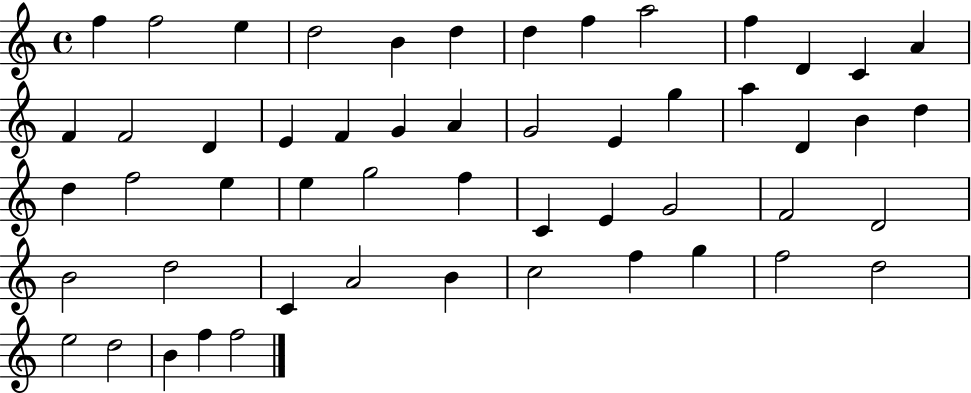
X:1
T:
M:C
L:1/8
K:C
f2 f4 e2 | d4 B2 d2 | d2 f2 a4 | f2 D2 C2 A2 |
F2 F4 D2 | E2 F2 G2 A2 | G4 E2 g2 | a2 D2 B2 d2 |
d2 f4 e2 | e2 g4 f2 | C2 E2 G4 | F4 D4 |
B4 d4 | C2 A4 B2 | c4 f2 g2 | f4 d4 |
e4 d4 | B2 f2 f4 |]